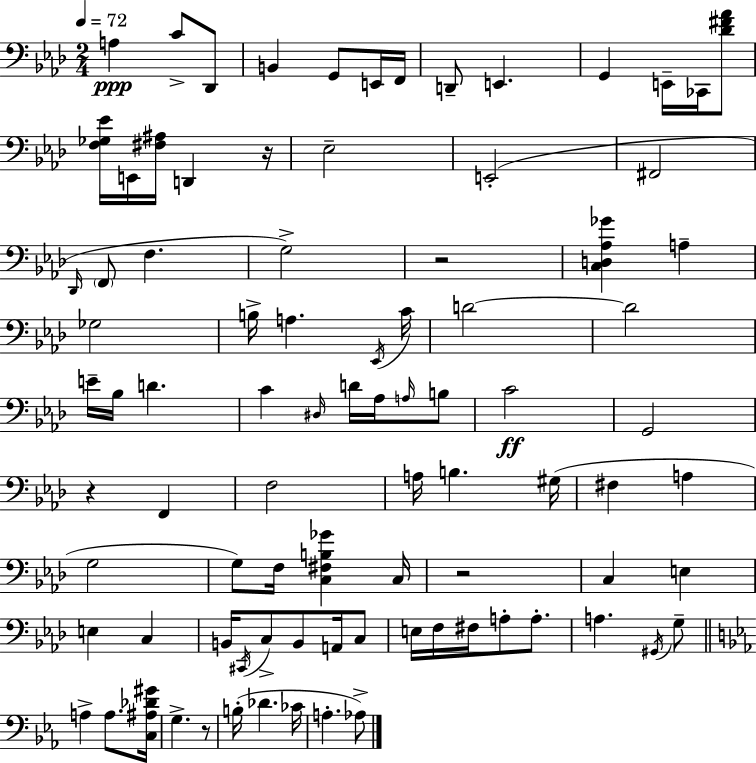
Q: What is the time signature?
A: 2/4